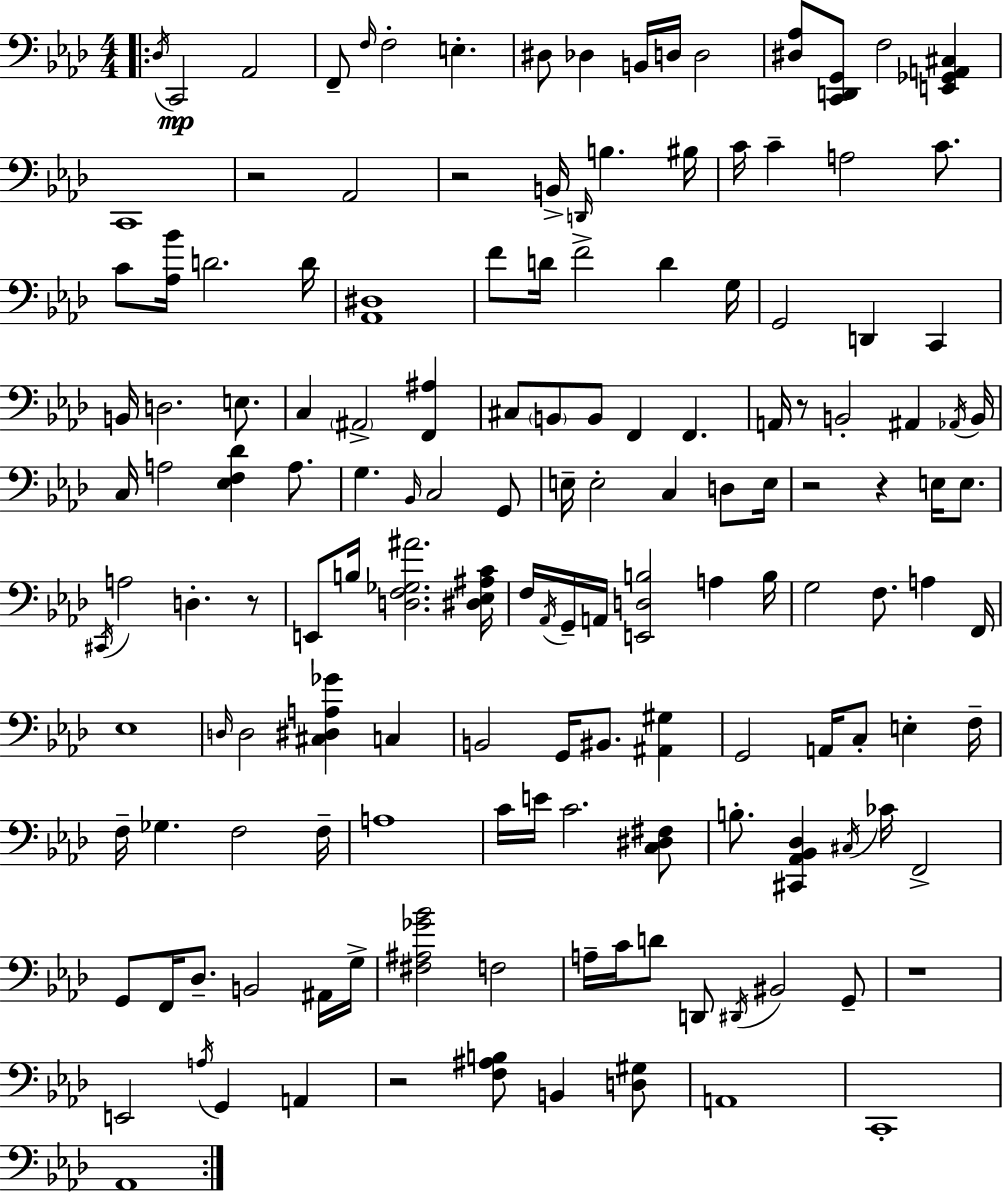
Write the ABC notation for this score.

X:1
T:
M:4/4
L:1/8
K:Ab clef=bass
|: {/D,/2} !mp!C,,4 A,,4 | !tenuto!F,, {F,/2} .F,4 .=E,3 | ^D, _D,2 =B,,/2 =D,/2 =D,4 | [^D,A,] [C,,=D,,G,,] F,4 [=E,,_G,,=A,,^C,]2 |
C,,8 | z4 A,,4 | z4 !accent!=B,,/2 {=D,,/2} =B,3 ^B,/2 | C/2 !tenuto!C2 =A,4 C3/2 |
C [A,B]/2 =D6 =D/2 | [A,,^D,]8 | F =D/2 !accent!F4 =D2 G,/2 | G,,4 =D,,2 C,,2 |
=B,,/2 =D,6 =E,3/2 | C,2 !accent!^A,,4 [F,,^A,]2 | ^C, =B,, =B,, F,,2 F,,3 | =A,,/2 z .=B,,4 ^A,,2 {/_A,,/2} =B,,/2 |
C,/2 =A,4 [E,F,D]2 =A,3/2 | G,3 {B,,/2} C,4 G,, | !tenuto!=E,/2 .=E,4 C,2 =D, =E,/2 | z4 z2 =E,/2 =E,3/2 |
{/^C,,/2} =A,4 .=D,3 z | =E,, =B,/2 [=D,F,_G,^A]6 [^D,_E,^A,C]/2 | F,/2 {/A,,/2} !tenuto!G,,/2 =A,,/2 [=E,,=D,=B,]4 =A,2 =B,/2 | G,4 F,3/2 =A,2 F,,/2 |
E,8 | {=D,/2} =D,4 [^C,^D,=A,_G]2 =C,2 | =B,,4 G,,/2 ^B,,3/2 [^A,,^G,]2 | G,,4 =A,,/2 .C, .=E,2 !tenuto!F,/2 |
!tenuto!F,/2 _G,3 F,4 !tenuto!F,/2 | =A,8 | C/2 =E/2 C6 [C,^D,^F,] | .=B,3/2 [^C,,A,,_B,,D,]2 {/^C,/2} _C/2 !accent!F,,4 |
G,, F,,/2 !tenuto!D,3/2 =B,,4 ^A,,/2 !accent!G,/2 | [^F,^A,_GB]4 =F,4 | !tenuto!=A,/2 C/2 =D =D,, {/^D,,/2} ^B,,4 !tenuto!G,, | z8 |
=E,,4 {/=A,/2} G,,2 =A,,2 | z4 [F,^A,=B,] =B,,2 [=D,^G,] | =A,,8 | .C,,8 |
A,,8 :|